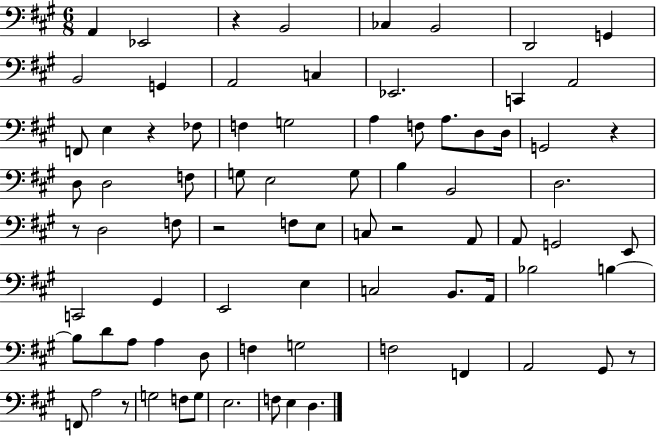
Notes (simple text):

A2/q Eb2/h R/q B2/h Cb3/q B2/h D2/h G2/q B2/h G2/q A2/h C3/q Eb2/h. C2/q A2/h F2/e E3/q R/q Fb3/e F3/q G3/h A3/q F3/e A3/e. D3/e D3/s G2/h R/q D3/e D3/h F3/e G3/e E3/h G3/e B3/q B2/h D3/h. R/e D3/h F3/e R/h F3/e E3/e C3/e R/h A2/e A2/e G2/h E2/e C2/h G#2/q E2/h E3/q C3/h B2/e. A2/s Bb3/h B3/q B3/e D4/e A3/e A3/q D3/e F3/q G3/h F3/h F2/q A2/h G#2/e R/e F2/e A3/h R/e G3/h F3/e G3/e E3/h. F3/e E3/q D3/q.